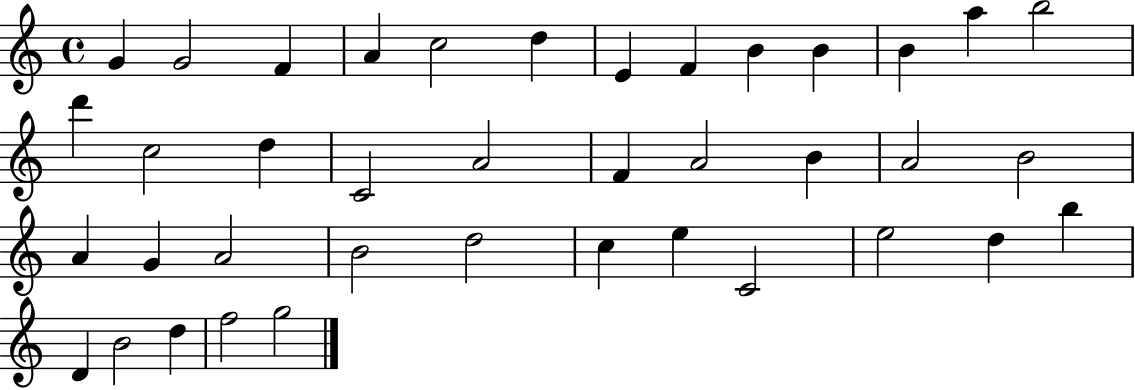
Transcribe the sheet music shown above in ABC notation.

X:1
T:
M:C
L:1/8
K:C
G2 G4 F2 | A2 c4 d2 | E2 F2 B2 B2 | B2 a2 b4 |
d'2 c4 d2 | C4 A4 | F2 A4 B2 | A4 B4 |
A2 G2 A4 | B4 d4 | c2 e2 C4 | e4 d2 b2 |
D2 B4 d2 | f4 g4 |]